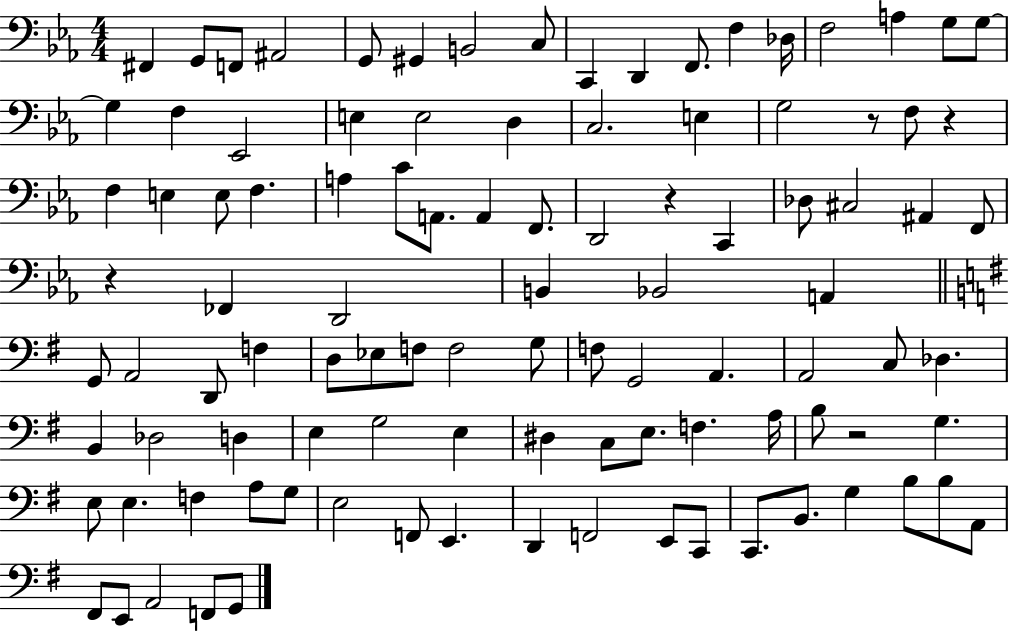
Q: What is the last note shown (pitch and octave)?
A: G2